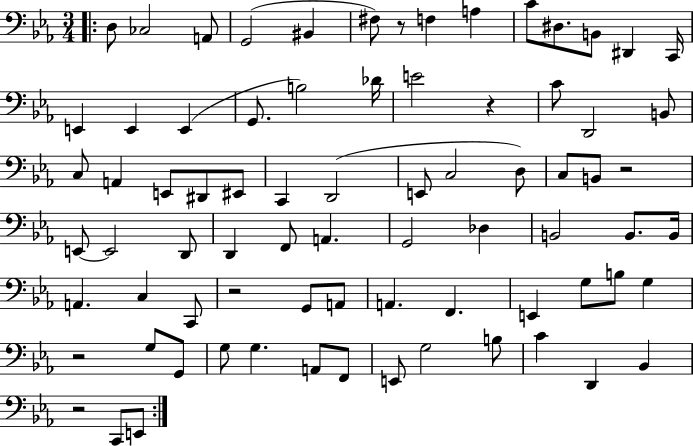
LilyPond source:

{
  \clef bass
  \numericTimeSignature
  \time 3/4
  \key ees \major
  \repeat volta 2 { \bar ".|:" d8 ces2 a,8 | g,2( bis,4 | fis8) r8 f4 a4 | c'8 dis8. b,8 dis,4 c,16 | \break e,4 e,4 e,4( | g,8. b2) des'16 | e'2 r4 | c'8 d,2 b,8 | \break c8 a,4 e,8 dis,8 eis,8 | c,4 d,2( | e,8 c2 d8) | c8 b,8 r2 | \break e,8~ e,2 d,8 | d,4 f,8 a,4. | g,2 des4 | b,2 b,8. b,16 | \break a,4. c4 c,8 | r2 g,8 a,8 | a,4. f,4. | e,4 g8 b8 g4 | \break r2 g8 g,8 | g8 g4. a,8 f,8 | e,8 g2 b8 | c'4 d,4 bes,4 | \break r2 c,8 e,8 | }
}